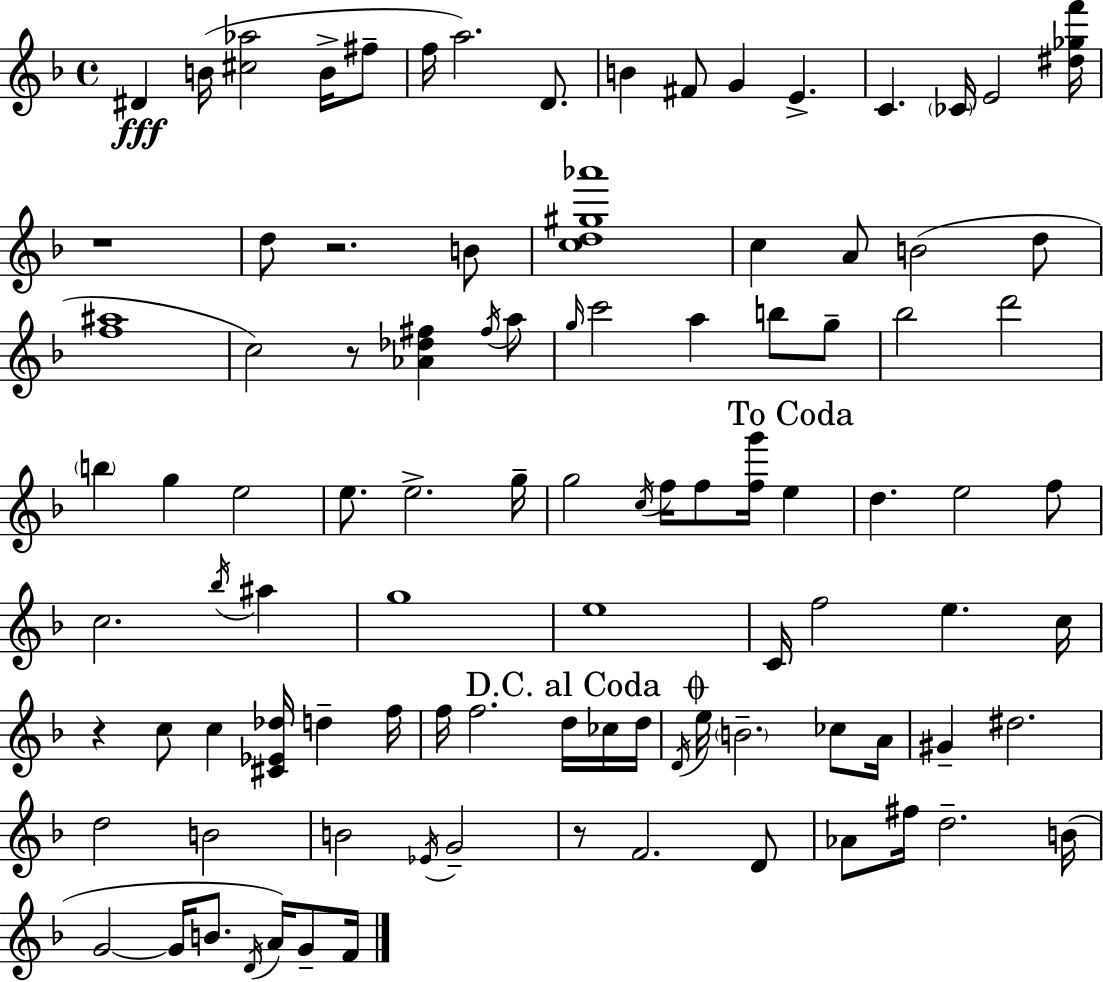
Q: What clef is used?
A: treble